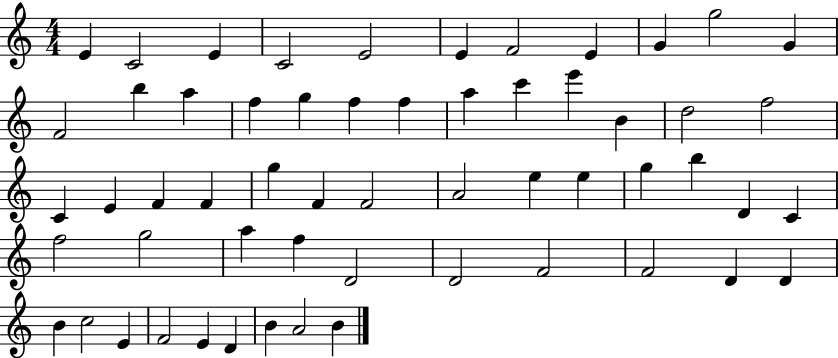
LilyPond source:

{
  \clef treble
  \numericTimeSignature
  \time 4/4
  \key c \major
  e'4 c'2 e'4 | c'2 e'2 | e'4 f'2 e'4 | g'4 g''2 g'4 | \break f'2 b''4 a''4 | f''4 g''4 f''4 f''4 | a''4 c'''4 e'''4 b'4 | d''2 f''2 | \break c'4 e'4 f'4 f'4 | g''4 f'4 f'2 | a'2 e''4 e''4 | g''4 b''4 d'4 c'4 | \break f''2 g''2 | a''4 f''4 d'2 | d'2 f'2 | f'2 d'4 d'4 | \break b'4 c''2 e'4 | f'2 e'4 d'4 | b'4 a'2 b'4 | \bar "|."
}